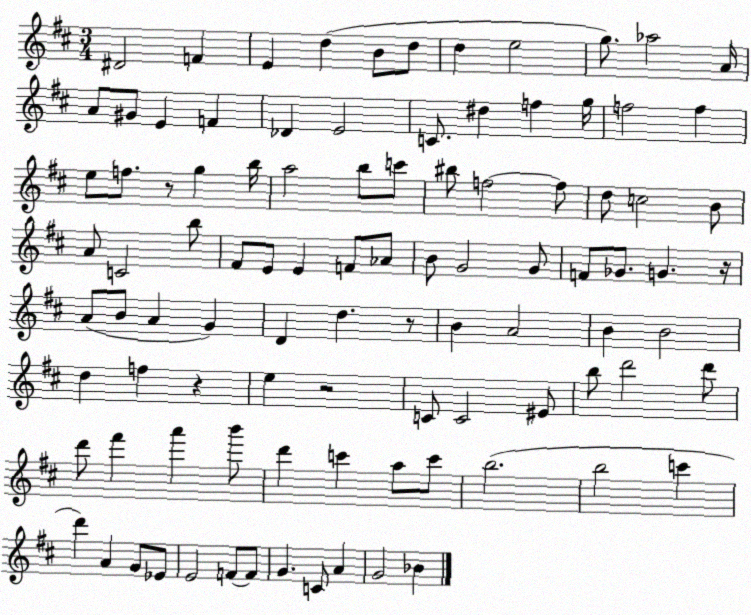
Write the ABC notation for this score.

X:1
T:
M:3/4
L:1/8
K:D
^D4 =F2 | E2 (d2 B d | d2 e4 | g3/2) _a4 =A/2 |
A ^G E2 =F2 | _D2 E4 | =C3/2 ^d2 =f2 g/2 | =f4 =f2 |
e =f3/2 z g2 b/2 | a4 b =c' | ^b =f4- =f | d =c4 B |
A =C4 b | F E E2 =F _A | B G4 G | =F _G3/2 =G3 z/2 |
(A B A2 G2) | D2 d3 z | B2 A4 | B2 B4 |
d2 =f2 z2 | e2 z4 | =C =C4 ^E | b d'4 d' |
d' f'2 a'2 b' | d'2 =c'2 a =c' | (b6 | b4 =c'2 |
d'2) A2 G _E | E4 =F- =F | G3 =C A2 | G4 _B2 |]